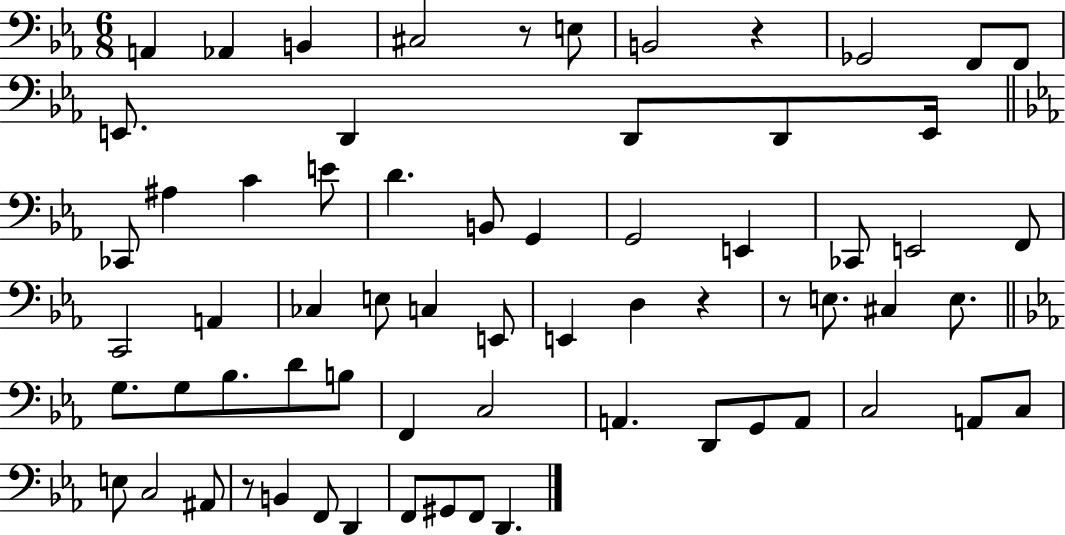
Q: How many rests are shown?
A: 5